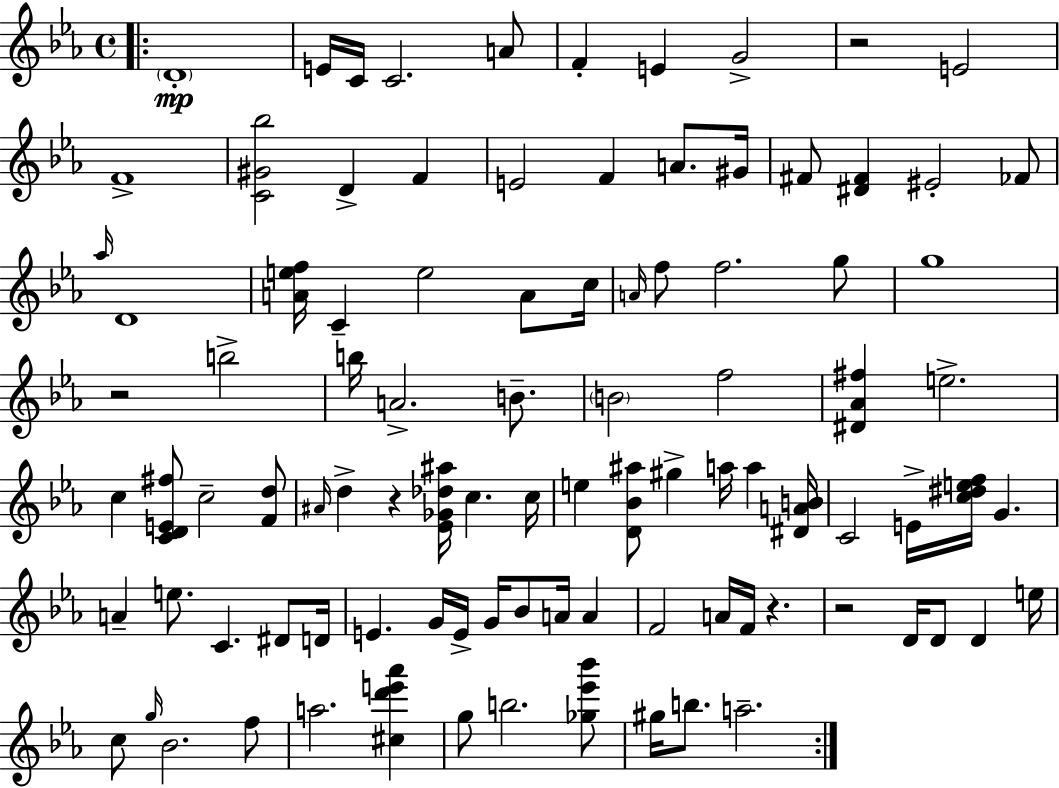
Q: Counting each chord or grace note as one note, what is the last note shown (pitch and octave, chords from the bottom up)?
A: A5